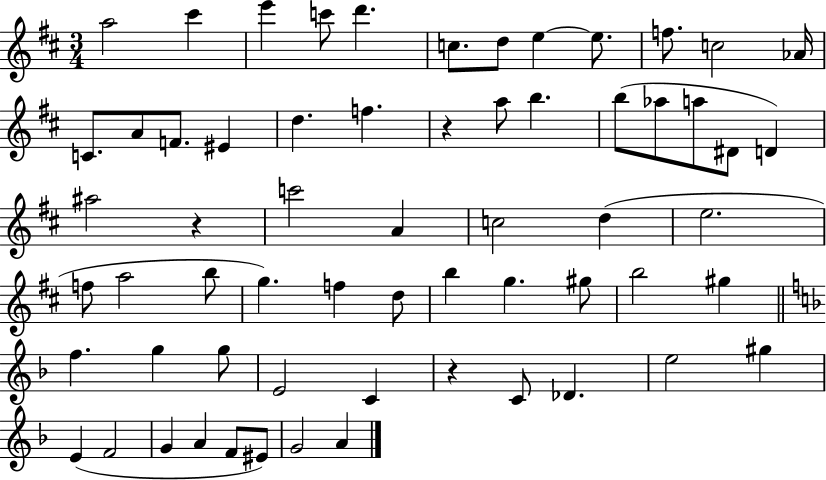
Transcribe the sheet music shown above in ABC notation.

X:1
T:
M:3/4
L:1/8
K:D
a4 c'2 | e'2 =c' d'3 | =c3/2 d e2- e3/2 | =f3/2 =c4 _A/2 |
=C3/2 A =F3/2 ^E2 | d3 =f3 | z2 a b3 | (b _a =a ^D =D2) |
^a4 z2 | =c'4 A2 | =c4 (d2 | e6 |
=f a4 b | g3) =f2 d | b2 g3 ^g | b4 ^g2 ||
K:Dm
f3 g2 g | E4 C2 | z2 C _D3 | e4 ^g2 |
(E2 F4 | G2 A2 F ^E) | G4 A2 |]